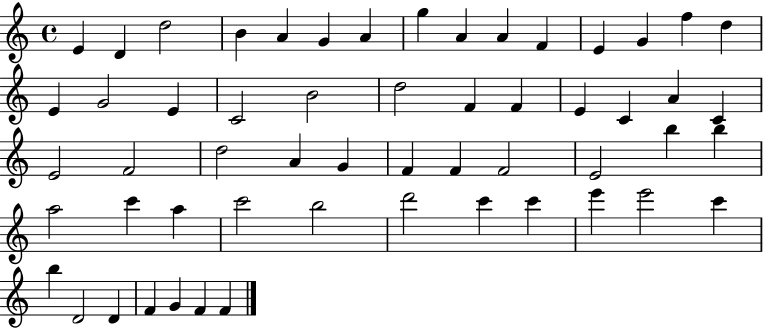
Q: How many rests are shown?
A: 0